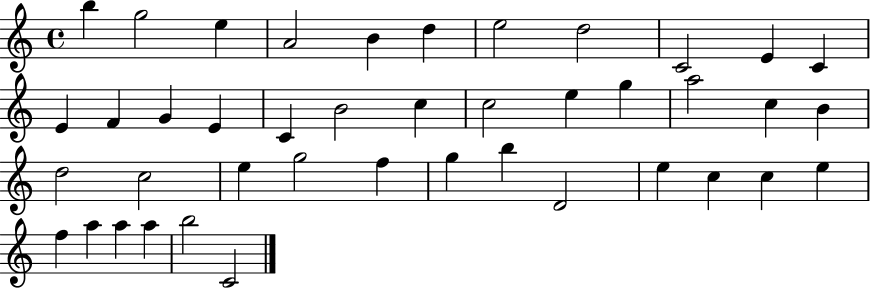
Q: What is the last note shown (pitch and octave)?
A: C4